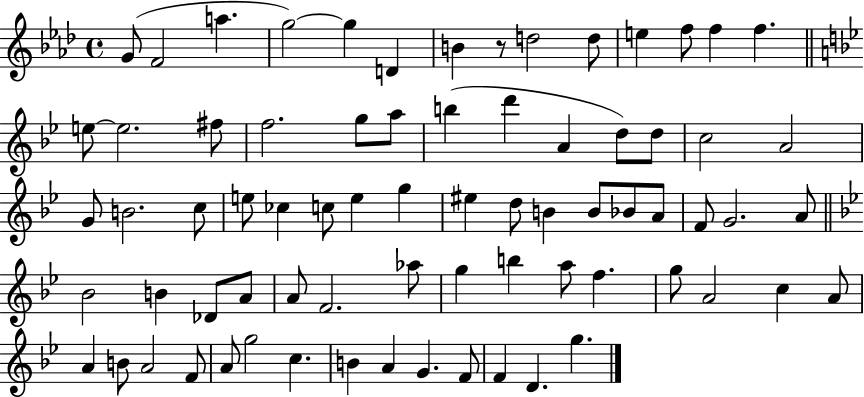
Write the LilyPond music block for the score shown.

{
  \clef treble
  \time 4/4
  \defaultTimeSignature
  \key aes \major
  g'8( f'2 a''4. | g''2~) g''4 d'4 | b'4 r8 d''2 d''8 | e''4 f''8 f''4 f''4. | \break \bar "||" \break \key bes \major e''8~ e''2. fis''8 | f''2. g''8 a''8 | b''4( d'''4 a'4 d''8) d''8 | c''2 a'2 | \break g'8 b'2. c''8 | e''8 ces''4 c''8 e''4 g''4 | eis''4 d''8 b'4 b'8 bes'8 a'8 | f'8 g'2. a'8 | \break \bar "||" \break \key bes \major bes'2 b'4 des'8 a'8 | a'8 f'2. aes''8 | g''4 b''4 a''8 f''4. | g''8 a'2 c''4 a'8 | \break a'4 b'8 a'2 f'8 | a'8 g''2 c''4. | b'4 a'4 g'4. f'8 | f'4 d'4. g''4. | \break \bar "|."
}